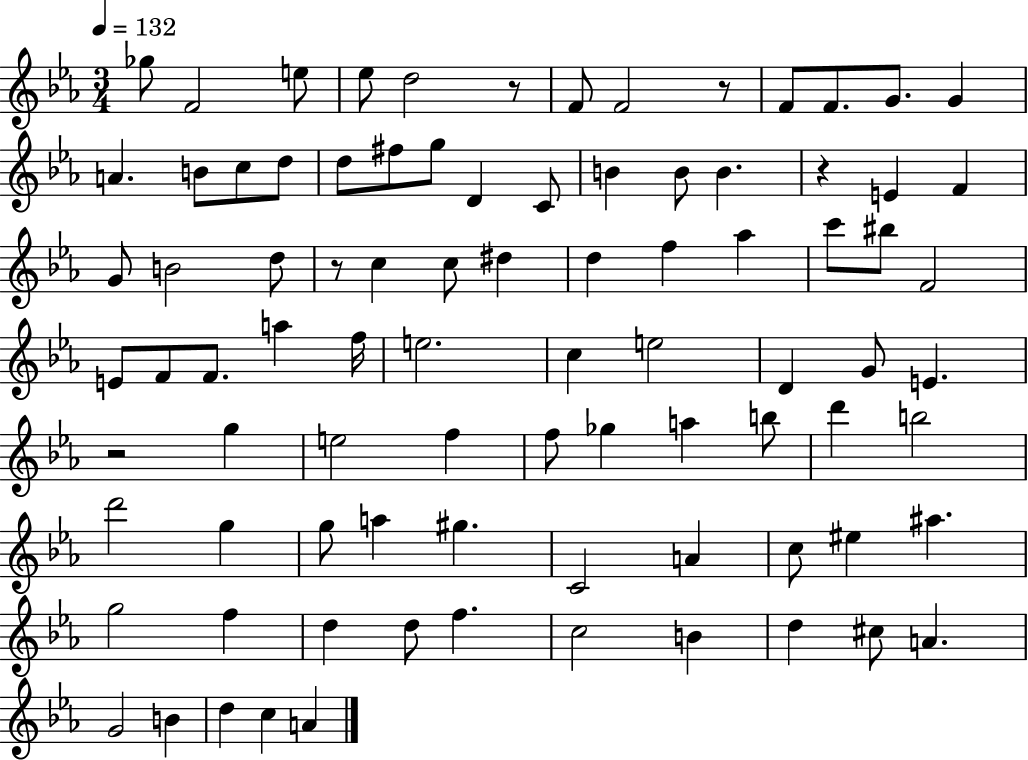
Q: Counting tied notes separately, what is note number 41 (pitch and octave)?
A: A5